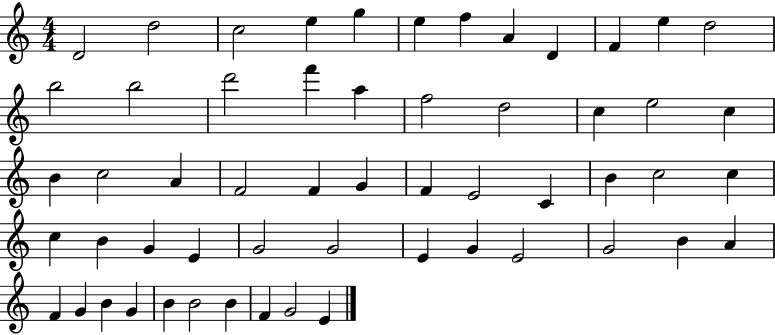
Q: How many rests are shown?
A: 0